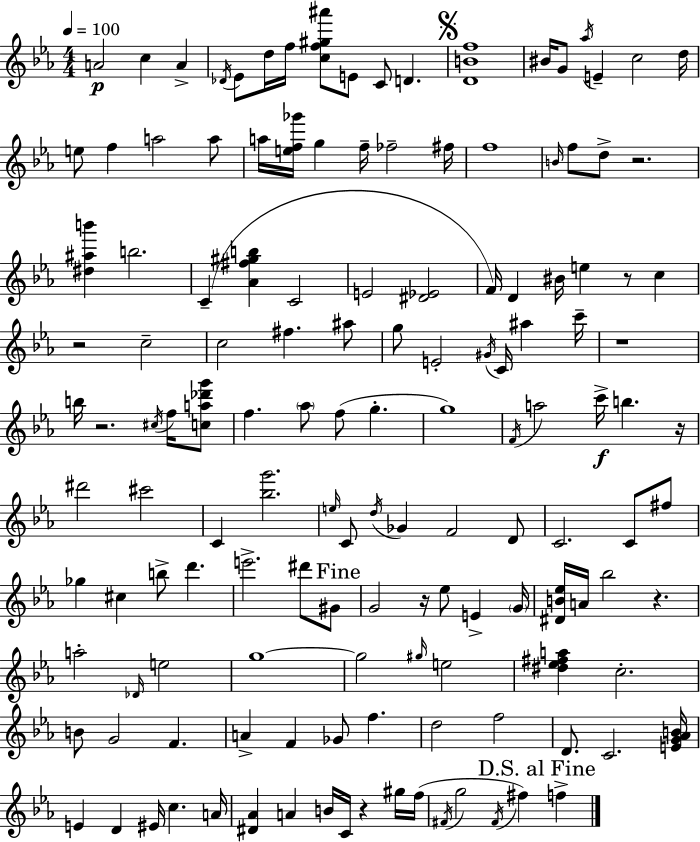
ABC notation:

X:1
T:
M:4/4
L:1/8
Q:1/4=100
K:Cm
!p!=A4 c2 !accent!=A2 | {/_D/2} E =d/2 f/2 [cf^g^a'] =E C =D3 !segno!| [D=Bf]8 | ^B/2 G {/a/2} !tenuto!=E2 c4 d/2 |
=e f2 =a4 =a | =a/2 [=ef_g']/2 =g2 !tenuto!f/2 !tenuto!_f4 ^f/2 | f8 | {=B/2} f !accent!d z6 |
[^d^a=b']2 =b6 | (!tenuto!C2 [A^f^g=b]2 C4 | =E4 [^D_E]4 | F/2) D2 ^B/2 =e2 z c2 |
z4 !tenuto!c4 | c4 ^f3 ^a | g .=E4 {/^G/2} C/2 ^a2 !tenuto!c'/2 | z8 |
=b/2 z6 {/^c/2} f/2 [=c=a_d'g'] | f3 a (f .g3 | g8) | {/F/2} =a4 !f!!accent!c'/2 =b3 z/2 |
^d'4 ^c'4 | C2 [bg']6 | {=e/2} C {/d/2} _G2 F4 D | C6 C ^f |
_g2 ^c2 !accent!=b d'3 | !accent!=e'6 ^d' ^G "^Fine"| G4 z/2 e !accent!=E2 G/2 | [^D=Be]/2 =A/2 _b4 z3 |
.=a4 {_D/2} =e4 | g8- | g4 {^g/2} =e4 | [^de^f=a]2 .c6 |
=B G4 F3 | !accent!=A2 F2 _G f3 | d4 f4 | D3/2 C6 [=EGA=B]/2 |
=E2 D2 ^E/2 c3 =A/2 | [^DA]2 =A2 =B/2 C/2 z2 ^g/2 (f/2 | {/^F/2} g4 {/^F/2} ^f2) !accent!=f2 "^D.S. al Fine"|]